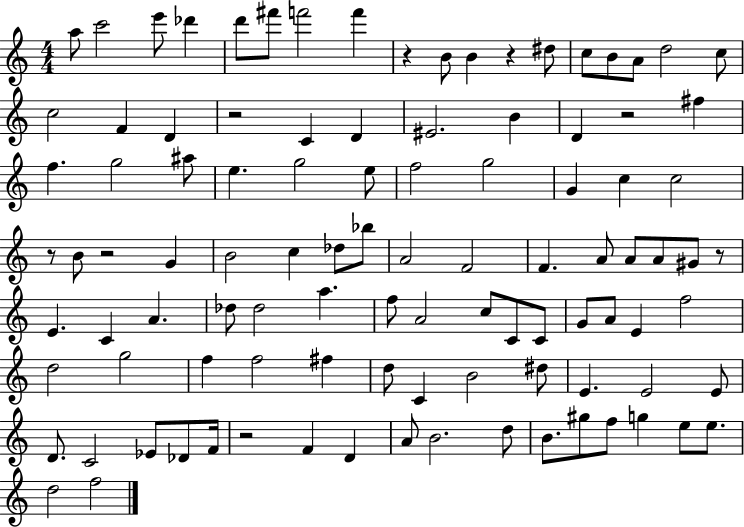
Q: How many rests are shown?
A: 8